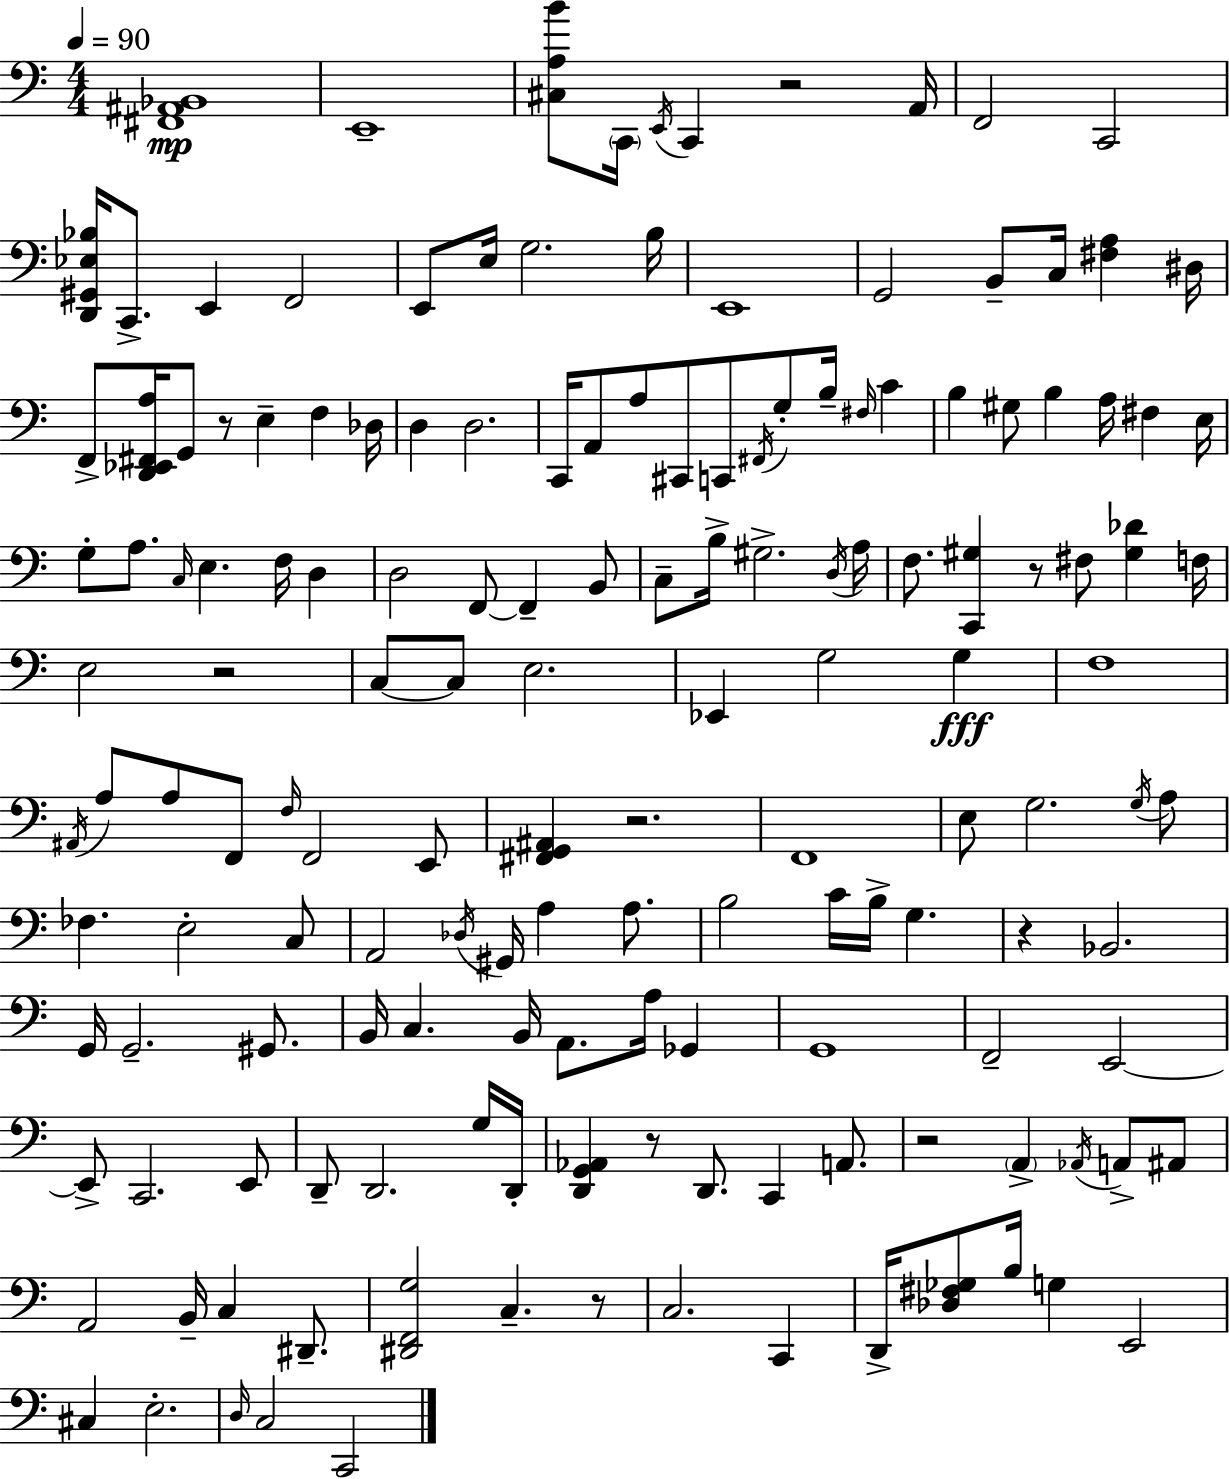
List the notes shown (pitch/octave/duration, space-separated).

[F#2,A#2,Bb2]/w E2/w [C#3,A3,B4]/e C2/s {E2/s} C2/q R/h A2/s F2/h C2/h [D2,G#2,Eb3,Bb3]/s C2/e. E2/q F2/h E2/e E3/s G3/h. B3/s E2/w G2/h B2/e C3/s [F#3,A3]/q D#3/s F2/e [D2,Eb2,F#2,A3]/s G2/e R/e E3/q F3/q Db3/s D3/q D3/h. C2/s A2/e A3/e C#2/e C2/e {F#2/s} G3/e B3/s {F#3/s} C4/q B3/q G#3/e B3/q A3/s F#3/q E3/s G3/e A3/e. {C3/s} E3/q. F3/s D3/q D3/h F2/e F2/q B2/e C3/e B3/s G#3/h. {D3/s} A3/s F3/e. [C2,G#3]/q R/e F#3/e [G#3,Db4]/q F3/s E3/h R/h C3/e C3/e E3/h. Eb2/q G3/h G3/q F3/w {A#2/s} A3/e A3/e F2/e {F3/s} F2/h E2/e [F#2,G2,A#2]/q R/h. F2/w E3/e G3/h. {G3/s} A3/e Fb3/q. E3/h C3/e A2/h {Db3/s} G#2/s A3/q A3/e. B3/h C4/s B3/s G3/q. R/q Bb2/h. G2/s G2/h. G#2/e. B2/s C3/q. B2/s A2/e. A3/s Gb2/q G2/w F2/h E2/h E2/e C2/h. E2/e D2/e D2/h. G3/s D2/s [D2,G2,Ab2]/q R/e D2/e. C2/q A2/e. R/h A2/q {Ab2/s} A2/e A#2/e A2/h B2/s C3/q D#2/e. [D#2,F2,G3]/h C3/q. R/e C3/h. C2/q D2/s [Db3,F#3,Gb3]/e B3/s G3/q E2/h C#3/q E3/h. {D3/s} C3/h C2/h